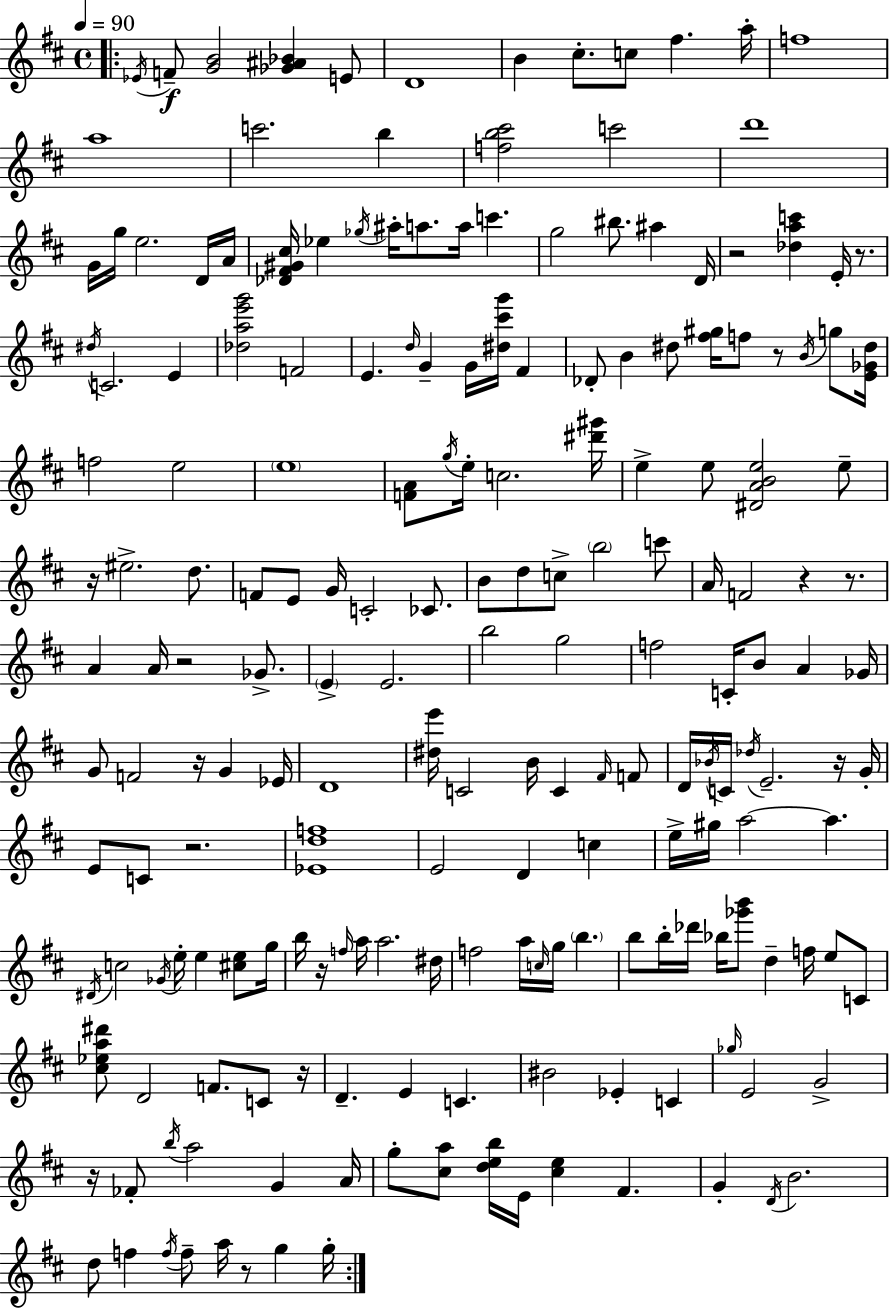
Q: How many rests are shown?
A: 14